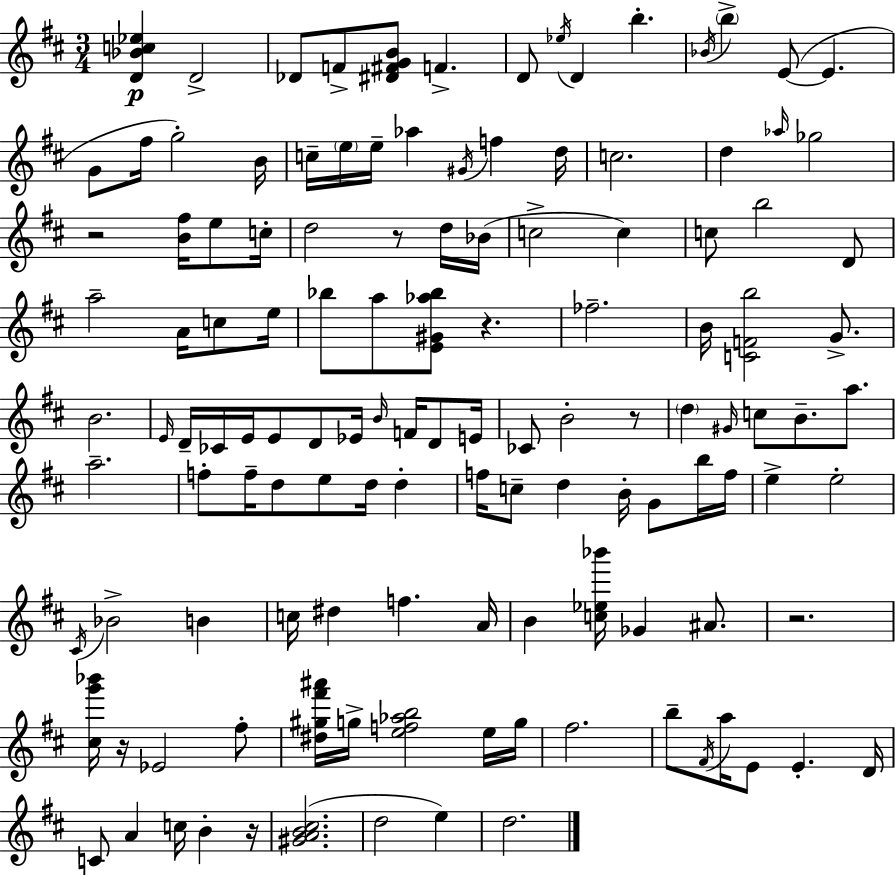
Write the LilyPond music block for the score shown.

{
  \clef treble
  \numericTimeSignature
  \time 3/4
  \key d \major
  <d' bes' c'' ees''>4\p d'2-> | des'8 f'8-> <dis' fis' g' b'>8 f'4.-> | d'8 \acciaccatura { ees''16 } d'4 b''4.-. | \acciaccatura { bes'16 } \parenthesize b''4-> e'8~( e'4. | \break g'8 fis''16 g''2-.) b'16 | c''16-- \parenthesize e''16 e''16-- aes''4 \acciaccatura { gis'16 } f''4 d''16 | c''2. | d''4 \grace { aes''16 } ges''2 | \break r2 <b' fis''>16 e''8 c''16-. | d''2 r8 d''16 bes'16( | c''2-> c''4) | c''8 b''2 d'8 | \break a''2-- a'16 c''8 e''16 | bes''8 a''8 <e' gis' aes'' bes''>8 r4. | fes''2.-- | b'16 <c' f' b''>2 g'8.-> | \break b'2. | \grace { e'16 } d'16-- ces'16 e'16 e'8 d'8 ees'16 \grace { b'16 } f'16 d'8 e'16 | ces'8 b'2-. r8 | \parenthesize d''4 \grace { gis'16 } c''8 b'8.-- a''8. | \break a''2.-- | f''8-. f''16-- d''8 e''8 d''16 d''4-. | f''16 c''8-- d''4 b'16-. g'8 b''16 f''16 | e''4-> e''2-. | \break \acciaccatura { cis'16 } bes'2-> b'4 | c''16 dis''4 f''4. a'16 | b'4 <c'' ees'' bes'''>16 ges'4 ais'8. | r2. | \break <cis'' g''' bes'''>16 r16 ees'2 fis''8-. | <dis'' gis'' fis''' ais'''>16 g''16-> <e'' f'' aes'' b''>2 e''16 g''16 | fis''2. | b''8-- \acciaccatura { fis'16 } a''16 e'8 e'4.-. d'16 | \break c'8 a'4 c''16 b'4-. r16 | <gis' a' b' cis''>2.( | d''2 e''4) | d''2. | \break \bar "|."
}